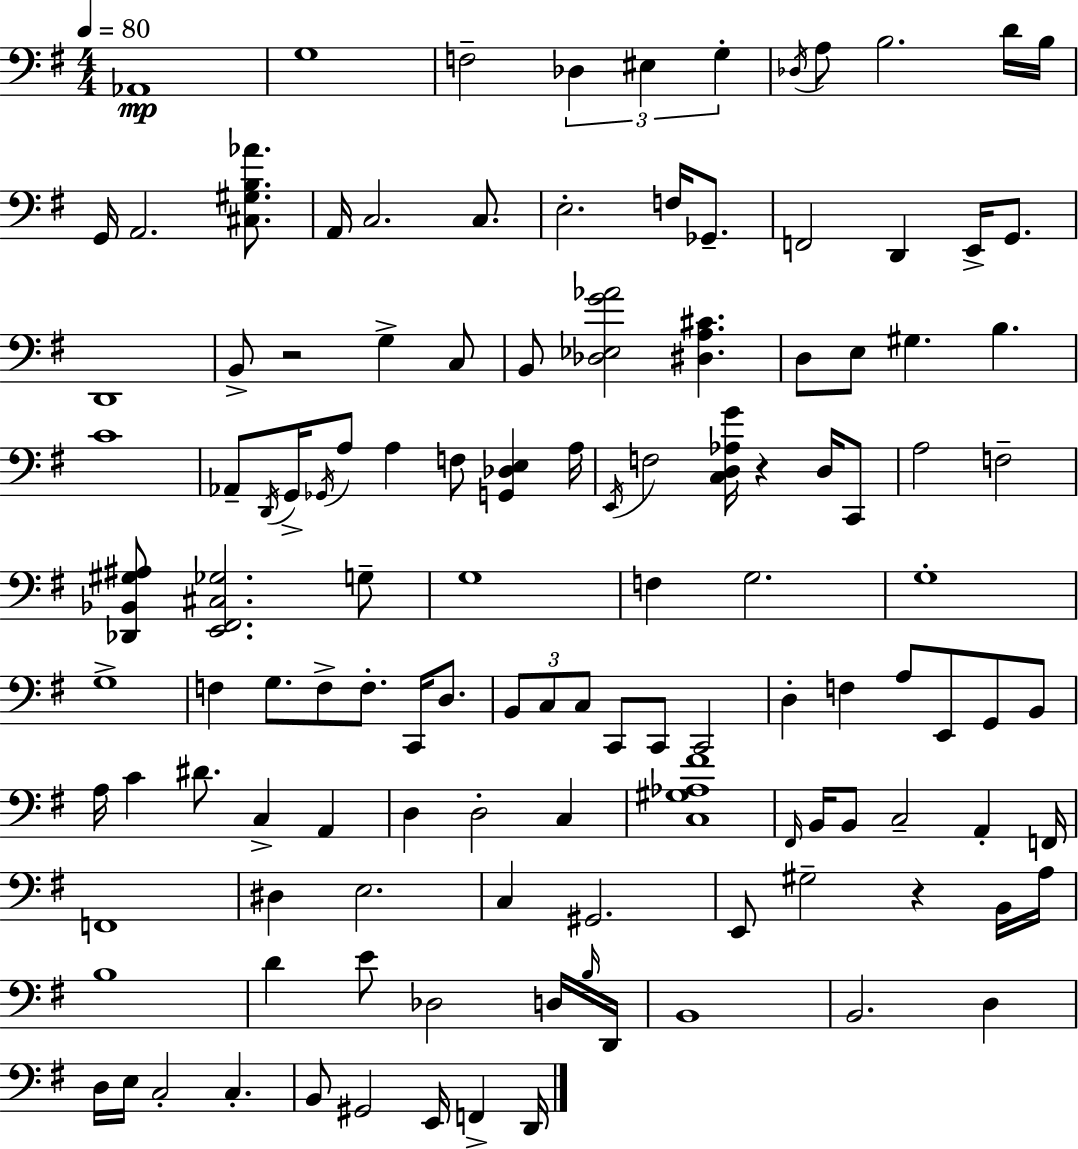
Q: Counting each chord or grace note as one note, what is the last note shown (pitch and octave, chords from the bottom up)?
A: D2